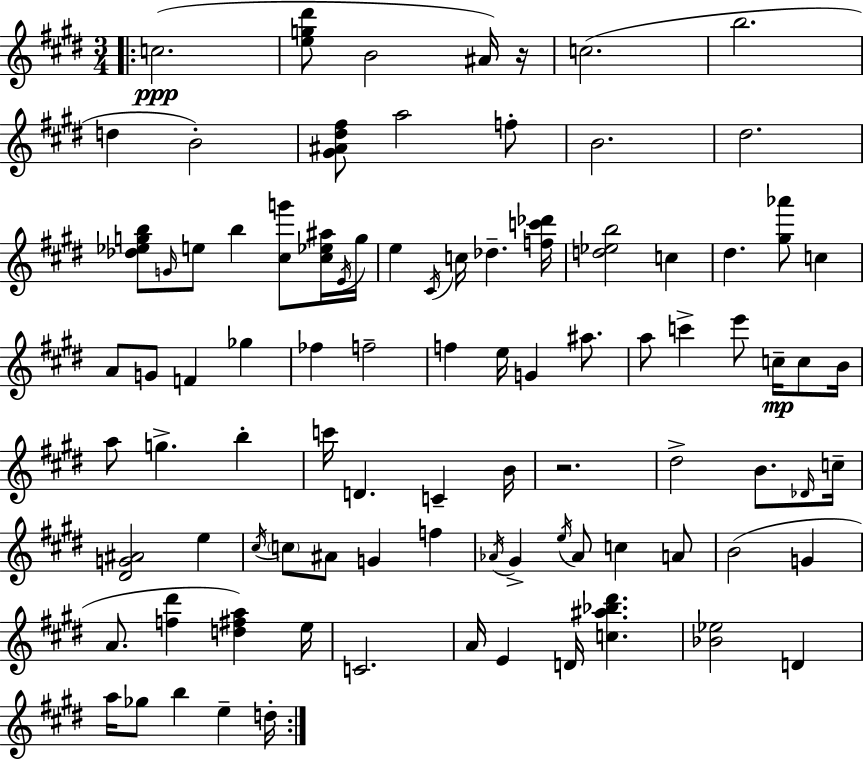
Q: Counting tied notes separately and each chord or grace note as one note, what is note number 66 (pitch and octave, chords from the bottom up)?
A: Ab4